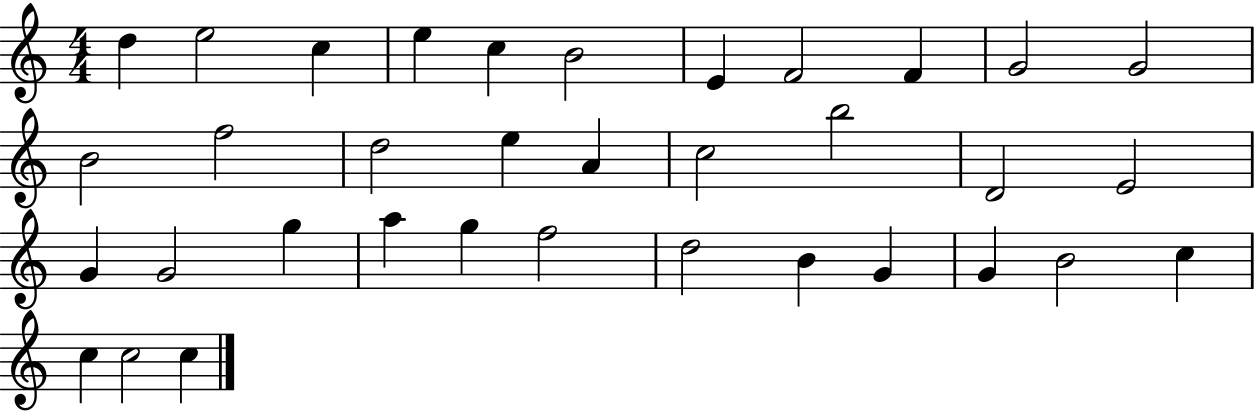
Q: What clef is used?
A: treble